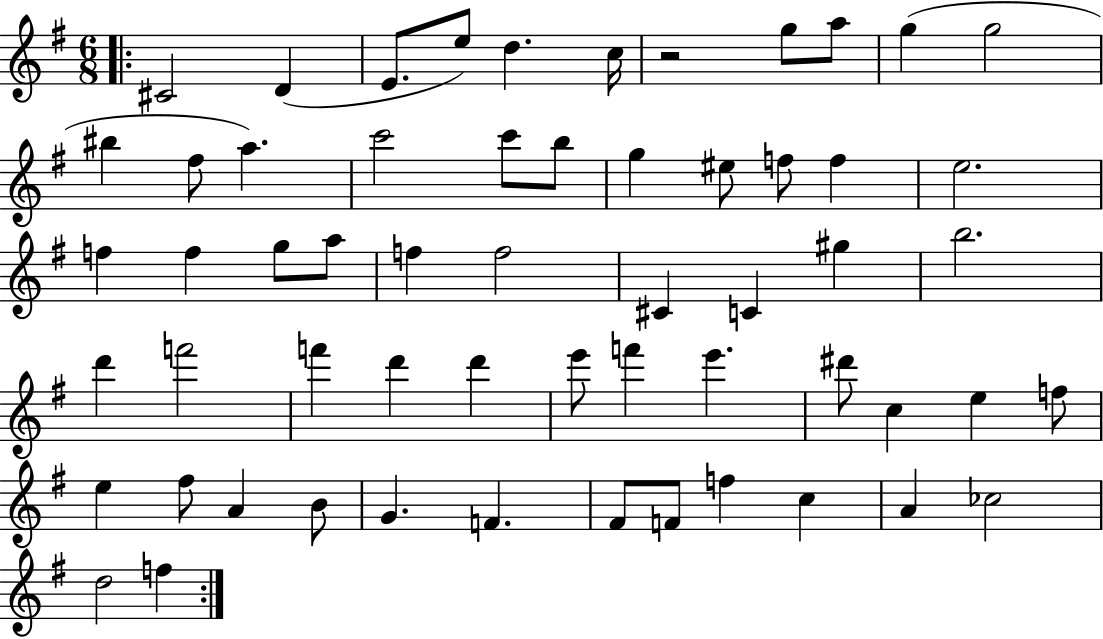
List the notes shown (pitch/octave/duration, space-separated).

C#4/h D4/q E4/e. E5/e D5/q. C5/s R/h G5/e A5/e G5/q G5/h B#5/q F#5/e A5/q. C6/h C6/e B5/e G5/q E#5/e F5/e F5/q E5/h. F5/q F5/q G5/e A5/e F5/q F5/h C#4/q C4/q G#5/q B5/h. D6/q F6/h F6/q D6/q D6/q E6/e F6/q E6/q. D#6/e C5/q E5/q F5/e E5/q F#5/e A4/q B4/e G4/q. F4/q. F#4/e F4/e F5/q C5/q A4/q Cb5/h D5/h F5/q